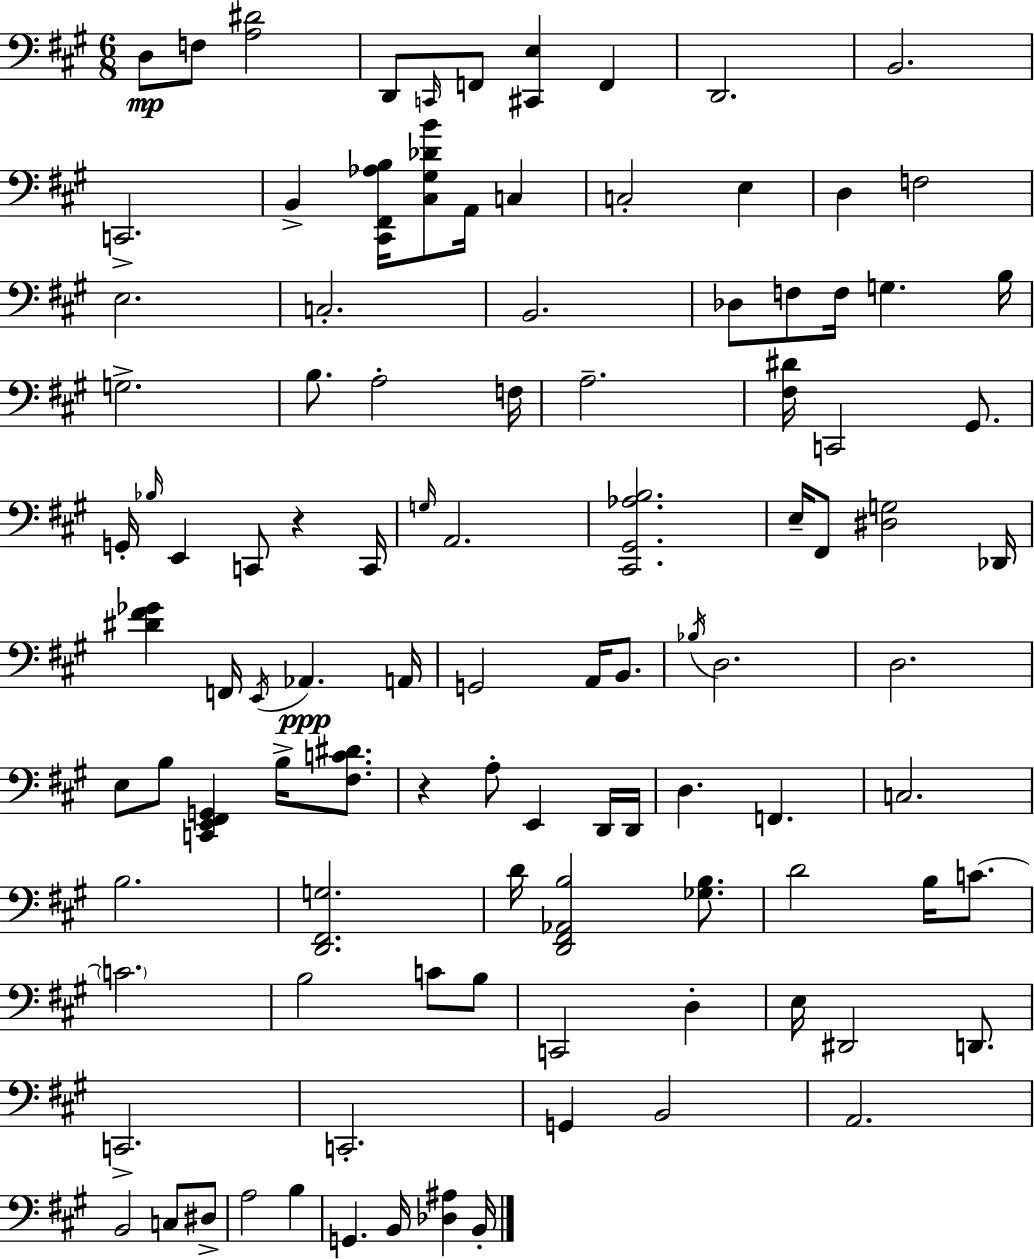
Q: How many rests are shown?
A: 2